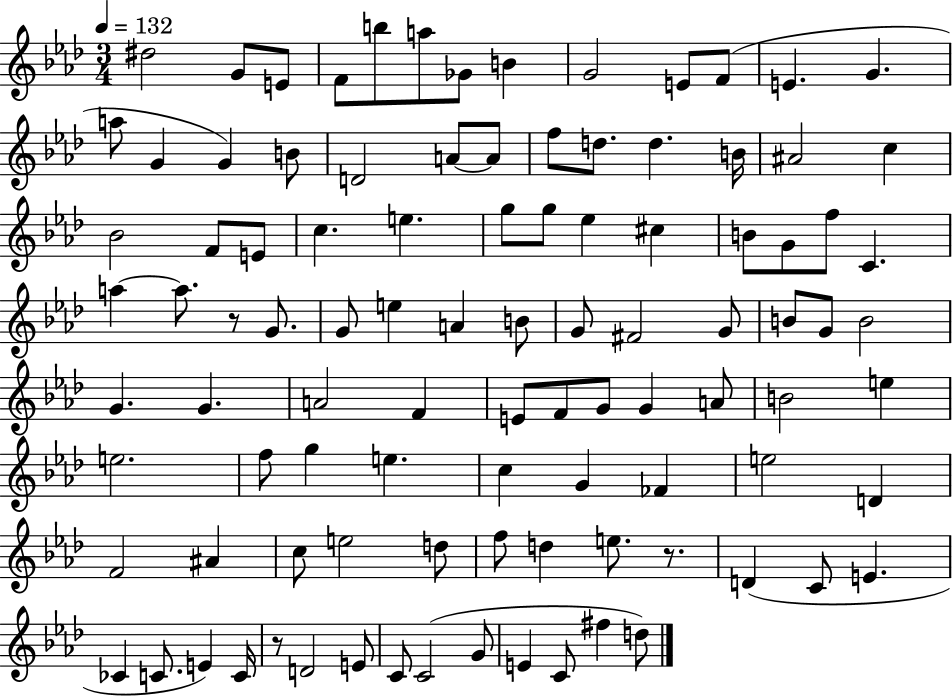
D#5/h G4/e E4/e F4/e B5/e A5/e Gb4/e B4/q G4/h E4/e F4/e E4/q. G4/q. A5/e G4/q G4/q B4/e D4/h A4/e A4/e F5/e D5/e. D5/q. B4/s A#4/h C5/q Bb4/h F4/e E4/e C5/q. E5/q. G5/e G5/e Eb5/q C#5/q B4/e G4/e F5/e C4/q. A5/q A5/e. R/e G4/e. G4/e E5/q A4/q B4/e G4/e F#4/h G4/e B4/e G4/e B4/h G4/q. G4/q. A4/h F4/q E4/e F4/e G4/e G4/q A4/e B4/h E5/q E5/h. F5/e G5/q E5/q. C5/q G4/q Fb4/q E5/h D4/q F4/h A#4/q C5/e E5/h D5/e F5/e D5/q E5/e. R/e. D4/q C4/e E4/q. Cb4/q C4/e. E4/q C4/s R/e D4/h E4/e C4/e C4/h G4/e E4/q C4/e F#5/q D5/e